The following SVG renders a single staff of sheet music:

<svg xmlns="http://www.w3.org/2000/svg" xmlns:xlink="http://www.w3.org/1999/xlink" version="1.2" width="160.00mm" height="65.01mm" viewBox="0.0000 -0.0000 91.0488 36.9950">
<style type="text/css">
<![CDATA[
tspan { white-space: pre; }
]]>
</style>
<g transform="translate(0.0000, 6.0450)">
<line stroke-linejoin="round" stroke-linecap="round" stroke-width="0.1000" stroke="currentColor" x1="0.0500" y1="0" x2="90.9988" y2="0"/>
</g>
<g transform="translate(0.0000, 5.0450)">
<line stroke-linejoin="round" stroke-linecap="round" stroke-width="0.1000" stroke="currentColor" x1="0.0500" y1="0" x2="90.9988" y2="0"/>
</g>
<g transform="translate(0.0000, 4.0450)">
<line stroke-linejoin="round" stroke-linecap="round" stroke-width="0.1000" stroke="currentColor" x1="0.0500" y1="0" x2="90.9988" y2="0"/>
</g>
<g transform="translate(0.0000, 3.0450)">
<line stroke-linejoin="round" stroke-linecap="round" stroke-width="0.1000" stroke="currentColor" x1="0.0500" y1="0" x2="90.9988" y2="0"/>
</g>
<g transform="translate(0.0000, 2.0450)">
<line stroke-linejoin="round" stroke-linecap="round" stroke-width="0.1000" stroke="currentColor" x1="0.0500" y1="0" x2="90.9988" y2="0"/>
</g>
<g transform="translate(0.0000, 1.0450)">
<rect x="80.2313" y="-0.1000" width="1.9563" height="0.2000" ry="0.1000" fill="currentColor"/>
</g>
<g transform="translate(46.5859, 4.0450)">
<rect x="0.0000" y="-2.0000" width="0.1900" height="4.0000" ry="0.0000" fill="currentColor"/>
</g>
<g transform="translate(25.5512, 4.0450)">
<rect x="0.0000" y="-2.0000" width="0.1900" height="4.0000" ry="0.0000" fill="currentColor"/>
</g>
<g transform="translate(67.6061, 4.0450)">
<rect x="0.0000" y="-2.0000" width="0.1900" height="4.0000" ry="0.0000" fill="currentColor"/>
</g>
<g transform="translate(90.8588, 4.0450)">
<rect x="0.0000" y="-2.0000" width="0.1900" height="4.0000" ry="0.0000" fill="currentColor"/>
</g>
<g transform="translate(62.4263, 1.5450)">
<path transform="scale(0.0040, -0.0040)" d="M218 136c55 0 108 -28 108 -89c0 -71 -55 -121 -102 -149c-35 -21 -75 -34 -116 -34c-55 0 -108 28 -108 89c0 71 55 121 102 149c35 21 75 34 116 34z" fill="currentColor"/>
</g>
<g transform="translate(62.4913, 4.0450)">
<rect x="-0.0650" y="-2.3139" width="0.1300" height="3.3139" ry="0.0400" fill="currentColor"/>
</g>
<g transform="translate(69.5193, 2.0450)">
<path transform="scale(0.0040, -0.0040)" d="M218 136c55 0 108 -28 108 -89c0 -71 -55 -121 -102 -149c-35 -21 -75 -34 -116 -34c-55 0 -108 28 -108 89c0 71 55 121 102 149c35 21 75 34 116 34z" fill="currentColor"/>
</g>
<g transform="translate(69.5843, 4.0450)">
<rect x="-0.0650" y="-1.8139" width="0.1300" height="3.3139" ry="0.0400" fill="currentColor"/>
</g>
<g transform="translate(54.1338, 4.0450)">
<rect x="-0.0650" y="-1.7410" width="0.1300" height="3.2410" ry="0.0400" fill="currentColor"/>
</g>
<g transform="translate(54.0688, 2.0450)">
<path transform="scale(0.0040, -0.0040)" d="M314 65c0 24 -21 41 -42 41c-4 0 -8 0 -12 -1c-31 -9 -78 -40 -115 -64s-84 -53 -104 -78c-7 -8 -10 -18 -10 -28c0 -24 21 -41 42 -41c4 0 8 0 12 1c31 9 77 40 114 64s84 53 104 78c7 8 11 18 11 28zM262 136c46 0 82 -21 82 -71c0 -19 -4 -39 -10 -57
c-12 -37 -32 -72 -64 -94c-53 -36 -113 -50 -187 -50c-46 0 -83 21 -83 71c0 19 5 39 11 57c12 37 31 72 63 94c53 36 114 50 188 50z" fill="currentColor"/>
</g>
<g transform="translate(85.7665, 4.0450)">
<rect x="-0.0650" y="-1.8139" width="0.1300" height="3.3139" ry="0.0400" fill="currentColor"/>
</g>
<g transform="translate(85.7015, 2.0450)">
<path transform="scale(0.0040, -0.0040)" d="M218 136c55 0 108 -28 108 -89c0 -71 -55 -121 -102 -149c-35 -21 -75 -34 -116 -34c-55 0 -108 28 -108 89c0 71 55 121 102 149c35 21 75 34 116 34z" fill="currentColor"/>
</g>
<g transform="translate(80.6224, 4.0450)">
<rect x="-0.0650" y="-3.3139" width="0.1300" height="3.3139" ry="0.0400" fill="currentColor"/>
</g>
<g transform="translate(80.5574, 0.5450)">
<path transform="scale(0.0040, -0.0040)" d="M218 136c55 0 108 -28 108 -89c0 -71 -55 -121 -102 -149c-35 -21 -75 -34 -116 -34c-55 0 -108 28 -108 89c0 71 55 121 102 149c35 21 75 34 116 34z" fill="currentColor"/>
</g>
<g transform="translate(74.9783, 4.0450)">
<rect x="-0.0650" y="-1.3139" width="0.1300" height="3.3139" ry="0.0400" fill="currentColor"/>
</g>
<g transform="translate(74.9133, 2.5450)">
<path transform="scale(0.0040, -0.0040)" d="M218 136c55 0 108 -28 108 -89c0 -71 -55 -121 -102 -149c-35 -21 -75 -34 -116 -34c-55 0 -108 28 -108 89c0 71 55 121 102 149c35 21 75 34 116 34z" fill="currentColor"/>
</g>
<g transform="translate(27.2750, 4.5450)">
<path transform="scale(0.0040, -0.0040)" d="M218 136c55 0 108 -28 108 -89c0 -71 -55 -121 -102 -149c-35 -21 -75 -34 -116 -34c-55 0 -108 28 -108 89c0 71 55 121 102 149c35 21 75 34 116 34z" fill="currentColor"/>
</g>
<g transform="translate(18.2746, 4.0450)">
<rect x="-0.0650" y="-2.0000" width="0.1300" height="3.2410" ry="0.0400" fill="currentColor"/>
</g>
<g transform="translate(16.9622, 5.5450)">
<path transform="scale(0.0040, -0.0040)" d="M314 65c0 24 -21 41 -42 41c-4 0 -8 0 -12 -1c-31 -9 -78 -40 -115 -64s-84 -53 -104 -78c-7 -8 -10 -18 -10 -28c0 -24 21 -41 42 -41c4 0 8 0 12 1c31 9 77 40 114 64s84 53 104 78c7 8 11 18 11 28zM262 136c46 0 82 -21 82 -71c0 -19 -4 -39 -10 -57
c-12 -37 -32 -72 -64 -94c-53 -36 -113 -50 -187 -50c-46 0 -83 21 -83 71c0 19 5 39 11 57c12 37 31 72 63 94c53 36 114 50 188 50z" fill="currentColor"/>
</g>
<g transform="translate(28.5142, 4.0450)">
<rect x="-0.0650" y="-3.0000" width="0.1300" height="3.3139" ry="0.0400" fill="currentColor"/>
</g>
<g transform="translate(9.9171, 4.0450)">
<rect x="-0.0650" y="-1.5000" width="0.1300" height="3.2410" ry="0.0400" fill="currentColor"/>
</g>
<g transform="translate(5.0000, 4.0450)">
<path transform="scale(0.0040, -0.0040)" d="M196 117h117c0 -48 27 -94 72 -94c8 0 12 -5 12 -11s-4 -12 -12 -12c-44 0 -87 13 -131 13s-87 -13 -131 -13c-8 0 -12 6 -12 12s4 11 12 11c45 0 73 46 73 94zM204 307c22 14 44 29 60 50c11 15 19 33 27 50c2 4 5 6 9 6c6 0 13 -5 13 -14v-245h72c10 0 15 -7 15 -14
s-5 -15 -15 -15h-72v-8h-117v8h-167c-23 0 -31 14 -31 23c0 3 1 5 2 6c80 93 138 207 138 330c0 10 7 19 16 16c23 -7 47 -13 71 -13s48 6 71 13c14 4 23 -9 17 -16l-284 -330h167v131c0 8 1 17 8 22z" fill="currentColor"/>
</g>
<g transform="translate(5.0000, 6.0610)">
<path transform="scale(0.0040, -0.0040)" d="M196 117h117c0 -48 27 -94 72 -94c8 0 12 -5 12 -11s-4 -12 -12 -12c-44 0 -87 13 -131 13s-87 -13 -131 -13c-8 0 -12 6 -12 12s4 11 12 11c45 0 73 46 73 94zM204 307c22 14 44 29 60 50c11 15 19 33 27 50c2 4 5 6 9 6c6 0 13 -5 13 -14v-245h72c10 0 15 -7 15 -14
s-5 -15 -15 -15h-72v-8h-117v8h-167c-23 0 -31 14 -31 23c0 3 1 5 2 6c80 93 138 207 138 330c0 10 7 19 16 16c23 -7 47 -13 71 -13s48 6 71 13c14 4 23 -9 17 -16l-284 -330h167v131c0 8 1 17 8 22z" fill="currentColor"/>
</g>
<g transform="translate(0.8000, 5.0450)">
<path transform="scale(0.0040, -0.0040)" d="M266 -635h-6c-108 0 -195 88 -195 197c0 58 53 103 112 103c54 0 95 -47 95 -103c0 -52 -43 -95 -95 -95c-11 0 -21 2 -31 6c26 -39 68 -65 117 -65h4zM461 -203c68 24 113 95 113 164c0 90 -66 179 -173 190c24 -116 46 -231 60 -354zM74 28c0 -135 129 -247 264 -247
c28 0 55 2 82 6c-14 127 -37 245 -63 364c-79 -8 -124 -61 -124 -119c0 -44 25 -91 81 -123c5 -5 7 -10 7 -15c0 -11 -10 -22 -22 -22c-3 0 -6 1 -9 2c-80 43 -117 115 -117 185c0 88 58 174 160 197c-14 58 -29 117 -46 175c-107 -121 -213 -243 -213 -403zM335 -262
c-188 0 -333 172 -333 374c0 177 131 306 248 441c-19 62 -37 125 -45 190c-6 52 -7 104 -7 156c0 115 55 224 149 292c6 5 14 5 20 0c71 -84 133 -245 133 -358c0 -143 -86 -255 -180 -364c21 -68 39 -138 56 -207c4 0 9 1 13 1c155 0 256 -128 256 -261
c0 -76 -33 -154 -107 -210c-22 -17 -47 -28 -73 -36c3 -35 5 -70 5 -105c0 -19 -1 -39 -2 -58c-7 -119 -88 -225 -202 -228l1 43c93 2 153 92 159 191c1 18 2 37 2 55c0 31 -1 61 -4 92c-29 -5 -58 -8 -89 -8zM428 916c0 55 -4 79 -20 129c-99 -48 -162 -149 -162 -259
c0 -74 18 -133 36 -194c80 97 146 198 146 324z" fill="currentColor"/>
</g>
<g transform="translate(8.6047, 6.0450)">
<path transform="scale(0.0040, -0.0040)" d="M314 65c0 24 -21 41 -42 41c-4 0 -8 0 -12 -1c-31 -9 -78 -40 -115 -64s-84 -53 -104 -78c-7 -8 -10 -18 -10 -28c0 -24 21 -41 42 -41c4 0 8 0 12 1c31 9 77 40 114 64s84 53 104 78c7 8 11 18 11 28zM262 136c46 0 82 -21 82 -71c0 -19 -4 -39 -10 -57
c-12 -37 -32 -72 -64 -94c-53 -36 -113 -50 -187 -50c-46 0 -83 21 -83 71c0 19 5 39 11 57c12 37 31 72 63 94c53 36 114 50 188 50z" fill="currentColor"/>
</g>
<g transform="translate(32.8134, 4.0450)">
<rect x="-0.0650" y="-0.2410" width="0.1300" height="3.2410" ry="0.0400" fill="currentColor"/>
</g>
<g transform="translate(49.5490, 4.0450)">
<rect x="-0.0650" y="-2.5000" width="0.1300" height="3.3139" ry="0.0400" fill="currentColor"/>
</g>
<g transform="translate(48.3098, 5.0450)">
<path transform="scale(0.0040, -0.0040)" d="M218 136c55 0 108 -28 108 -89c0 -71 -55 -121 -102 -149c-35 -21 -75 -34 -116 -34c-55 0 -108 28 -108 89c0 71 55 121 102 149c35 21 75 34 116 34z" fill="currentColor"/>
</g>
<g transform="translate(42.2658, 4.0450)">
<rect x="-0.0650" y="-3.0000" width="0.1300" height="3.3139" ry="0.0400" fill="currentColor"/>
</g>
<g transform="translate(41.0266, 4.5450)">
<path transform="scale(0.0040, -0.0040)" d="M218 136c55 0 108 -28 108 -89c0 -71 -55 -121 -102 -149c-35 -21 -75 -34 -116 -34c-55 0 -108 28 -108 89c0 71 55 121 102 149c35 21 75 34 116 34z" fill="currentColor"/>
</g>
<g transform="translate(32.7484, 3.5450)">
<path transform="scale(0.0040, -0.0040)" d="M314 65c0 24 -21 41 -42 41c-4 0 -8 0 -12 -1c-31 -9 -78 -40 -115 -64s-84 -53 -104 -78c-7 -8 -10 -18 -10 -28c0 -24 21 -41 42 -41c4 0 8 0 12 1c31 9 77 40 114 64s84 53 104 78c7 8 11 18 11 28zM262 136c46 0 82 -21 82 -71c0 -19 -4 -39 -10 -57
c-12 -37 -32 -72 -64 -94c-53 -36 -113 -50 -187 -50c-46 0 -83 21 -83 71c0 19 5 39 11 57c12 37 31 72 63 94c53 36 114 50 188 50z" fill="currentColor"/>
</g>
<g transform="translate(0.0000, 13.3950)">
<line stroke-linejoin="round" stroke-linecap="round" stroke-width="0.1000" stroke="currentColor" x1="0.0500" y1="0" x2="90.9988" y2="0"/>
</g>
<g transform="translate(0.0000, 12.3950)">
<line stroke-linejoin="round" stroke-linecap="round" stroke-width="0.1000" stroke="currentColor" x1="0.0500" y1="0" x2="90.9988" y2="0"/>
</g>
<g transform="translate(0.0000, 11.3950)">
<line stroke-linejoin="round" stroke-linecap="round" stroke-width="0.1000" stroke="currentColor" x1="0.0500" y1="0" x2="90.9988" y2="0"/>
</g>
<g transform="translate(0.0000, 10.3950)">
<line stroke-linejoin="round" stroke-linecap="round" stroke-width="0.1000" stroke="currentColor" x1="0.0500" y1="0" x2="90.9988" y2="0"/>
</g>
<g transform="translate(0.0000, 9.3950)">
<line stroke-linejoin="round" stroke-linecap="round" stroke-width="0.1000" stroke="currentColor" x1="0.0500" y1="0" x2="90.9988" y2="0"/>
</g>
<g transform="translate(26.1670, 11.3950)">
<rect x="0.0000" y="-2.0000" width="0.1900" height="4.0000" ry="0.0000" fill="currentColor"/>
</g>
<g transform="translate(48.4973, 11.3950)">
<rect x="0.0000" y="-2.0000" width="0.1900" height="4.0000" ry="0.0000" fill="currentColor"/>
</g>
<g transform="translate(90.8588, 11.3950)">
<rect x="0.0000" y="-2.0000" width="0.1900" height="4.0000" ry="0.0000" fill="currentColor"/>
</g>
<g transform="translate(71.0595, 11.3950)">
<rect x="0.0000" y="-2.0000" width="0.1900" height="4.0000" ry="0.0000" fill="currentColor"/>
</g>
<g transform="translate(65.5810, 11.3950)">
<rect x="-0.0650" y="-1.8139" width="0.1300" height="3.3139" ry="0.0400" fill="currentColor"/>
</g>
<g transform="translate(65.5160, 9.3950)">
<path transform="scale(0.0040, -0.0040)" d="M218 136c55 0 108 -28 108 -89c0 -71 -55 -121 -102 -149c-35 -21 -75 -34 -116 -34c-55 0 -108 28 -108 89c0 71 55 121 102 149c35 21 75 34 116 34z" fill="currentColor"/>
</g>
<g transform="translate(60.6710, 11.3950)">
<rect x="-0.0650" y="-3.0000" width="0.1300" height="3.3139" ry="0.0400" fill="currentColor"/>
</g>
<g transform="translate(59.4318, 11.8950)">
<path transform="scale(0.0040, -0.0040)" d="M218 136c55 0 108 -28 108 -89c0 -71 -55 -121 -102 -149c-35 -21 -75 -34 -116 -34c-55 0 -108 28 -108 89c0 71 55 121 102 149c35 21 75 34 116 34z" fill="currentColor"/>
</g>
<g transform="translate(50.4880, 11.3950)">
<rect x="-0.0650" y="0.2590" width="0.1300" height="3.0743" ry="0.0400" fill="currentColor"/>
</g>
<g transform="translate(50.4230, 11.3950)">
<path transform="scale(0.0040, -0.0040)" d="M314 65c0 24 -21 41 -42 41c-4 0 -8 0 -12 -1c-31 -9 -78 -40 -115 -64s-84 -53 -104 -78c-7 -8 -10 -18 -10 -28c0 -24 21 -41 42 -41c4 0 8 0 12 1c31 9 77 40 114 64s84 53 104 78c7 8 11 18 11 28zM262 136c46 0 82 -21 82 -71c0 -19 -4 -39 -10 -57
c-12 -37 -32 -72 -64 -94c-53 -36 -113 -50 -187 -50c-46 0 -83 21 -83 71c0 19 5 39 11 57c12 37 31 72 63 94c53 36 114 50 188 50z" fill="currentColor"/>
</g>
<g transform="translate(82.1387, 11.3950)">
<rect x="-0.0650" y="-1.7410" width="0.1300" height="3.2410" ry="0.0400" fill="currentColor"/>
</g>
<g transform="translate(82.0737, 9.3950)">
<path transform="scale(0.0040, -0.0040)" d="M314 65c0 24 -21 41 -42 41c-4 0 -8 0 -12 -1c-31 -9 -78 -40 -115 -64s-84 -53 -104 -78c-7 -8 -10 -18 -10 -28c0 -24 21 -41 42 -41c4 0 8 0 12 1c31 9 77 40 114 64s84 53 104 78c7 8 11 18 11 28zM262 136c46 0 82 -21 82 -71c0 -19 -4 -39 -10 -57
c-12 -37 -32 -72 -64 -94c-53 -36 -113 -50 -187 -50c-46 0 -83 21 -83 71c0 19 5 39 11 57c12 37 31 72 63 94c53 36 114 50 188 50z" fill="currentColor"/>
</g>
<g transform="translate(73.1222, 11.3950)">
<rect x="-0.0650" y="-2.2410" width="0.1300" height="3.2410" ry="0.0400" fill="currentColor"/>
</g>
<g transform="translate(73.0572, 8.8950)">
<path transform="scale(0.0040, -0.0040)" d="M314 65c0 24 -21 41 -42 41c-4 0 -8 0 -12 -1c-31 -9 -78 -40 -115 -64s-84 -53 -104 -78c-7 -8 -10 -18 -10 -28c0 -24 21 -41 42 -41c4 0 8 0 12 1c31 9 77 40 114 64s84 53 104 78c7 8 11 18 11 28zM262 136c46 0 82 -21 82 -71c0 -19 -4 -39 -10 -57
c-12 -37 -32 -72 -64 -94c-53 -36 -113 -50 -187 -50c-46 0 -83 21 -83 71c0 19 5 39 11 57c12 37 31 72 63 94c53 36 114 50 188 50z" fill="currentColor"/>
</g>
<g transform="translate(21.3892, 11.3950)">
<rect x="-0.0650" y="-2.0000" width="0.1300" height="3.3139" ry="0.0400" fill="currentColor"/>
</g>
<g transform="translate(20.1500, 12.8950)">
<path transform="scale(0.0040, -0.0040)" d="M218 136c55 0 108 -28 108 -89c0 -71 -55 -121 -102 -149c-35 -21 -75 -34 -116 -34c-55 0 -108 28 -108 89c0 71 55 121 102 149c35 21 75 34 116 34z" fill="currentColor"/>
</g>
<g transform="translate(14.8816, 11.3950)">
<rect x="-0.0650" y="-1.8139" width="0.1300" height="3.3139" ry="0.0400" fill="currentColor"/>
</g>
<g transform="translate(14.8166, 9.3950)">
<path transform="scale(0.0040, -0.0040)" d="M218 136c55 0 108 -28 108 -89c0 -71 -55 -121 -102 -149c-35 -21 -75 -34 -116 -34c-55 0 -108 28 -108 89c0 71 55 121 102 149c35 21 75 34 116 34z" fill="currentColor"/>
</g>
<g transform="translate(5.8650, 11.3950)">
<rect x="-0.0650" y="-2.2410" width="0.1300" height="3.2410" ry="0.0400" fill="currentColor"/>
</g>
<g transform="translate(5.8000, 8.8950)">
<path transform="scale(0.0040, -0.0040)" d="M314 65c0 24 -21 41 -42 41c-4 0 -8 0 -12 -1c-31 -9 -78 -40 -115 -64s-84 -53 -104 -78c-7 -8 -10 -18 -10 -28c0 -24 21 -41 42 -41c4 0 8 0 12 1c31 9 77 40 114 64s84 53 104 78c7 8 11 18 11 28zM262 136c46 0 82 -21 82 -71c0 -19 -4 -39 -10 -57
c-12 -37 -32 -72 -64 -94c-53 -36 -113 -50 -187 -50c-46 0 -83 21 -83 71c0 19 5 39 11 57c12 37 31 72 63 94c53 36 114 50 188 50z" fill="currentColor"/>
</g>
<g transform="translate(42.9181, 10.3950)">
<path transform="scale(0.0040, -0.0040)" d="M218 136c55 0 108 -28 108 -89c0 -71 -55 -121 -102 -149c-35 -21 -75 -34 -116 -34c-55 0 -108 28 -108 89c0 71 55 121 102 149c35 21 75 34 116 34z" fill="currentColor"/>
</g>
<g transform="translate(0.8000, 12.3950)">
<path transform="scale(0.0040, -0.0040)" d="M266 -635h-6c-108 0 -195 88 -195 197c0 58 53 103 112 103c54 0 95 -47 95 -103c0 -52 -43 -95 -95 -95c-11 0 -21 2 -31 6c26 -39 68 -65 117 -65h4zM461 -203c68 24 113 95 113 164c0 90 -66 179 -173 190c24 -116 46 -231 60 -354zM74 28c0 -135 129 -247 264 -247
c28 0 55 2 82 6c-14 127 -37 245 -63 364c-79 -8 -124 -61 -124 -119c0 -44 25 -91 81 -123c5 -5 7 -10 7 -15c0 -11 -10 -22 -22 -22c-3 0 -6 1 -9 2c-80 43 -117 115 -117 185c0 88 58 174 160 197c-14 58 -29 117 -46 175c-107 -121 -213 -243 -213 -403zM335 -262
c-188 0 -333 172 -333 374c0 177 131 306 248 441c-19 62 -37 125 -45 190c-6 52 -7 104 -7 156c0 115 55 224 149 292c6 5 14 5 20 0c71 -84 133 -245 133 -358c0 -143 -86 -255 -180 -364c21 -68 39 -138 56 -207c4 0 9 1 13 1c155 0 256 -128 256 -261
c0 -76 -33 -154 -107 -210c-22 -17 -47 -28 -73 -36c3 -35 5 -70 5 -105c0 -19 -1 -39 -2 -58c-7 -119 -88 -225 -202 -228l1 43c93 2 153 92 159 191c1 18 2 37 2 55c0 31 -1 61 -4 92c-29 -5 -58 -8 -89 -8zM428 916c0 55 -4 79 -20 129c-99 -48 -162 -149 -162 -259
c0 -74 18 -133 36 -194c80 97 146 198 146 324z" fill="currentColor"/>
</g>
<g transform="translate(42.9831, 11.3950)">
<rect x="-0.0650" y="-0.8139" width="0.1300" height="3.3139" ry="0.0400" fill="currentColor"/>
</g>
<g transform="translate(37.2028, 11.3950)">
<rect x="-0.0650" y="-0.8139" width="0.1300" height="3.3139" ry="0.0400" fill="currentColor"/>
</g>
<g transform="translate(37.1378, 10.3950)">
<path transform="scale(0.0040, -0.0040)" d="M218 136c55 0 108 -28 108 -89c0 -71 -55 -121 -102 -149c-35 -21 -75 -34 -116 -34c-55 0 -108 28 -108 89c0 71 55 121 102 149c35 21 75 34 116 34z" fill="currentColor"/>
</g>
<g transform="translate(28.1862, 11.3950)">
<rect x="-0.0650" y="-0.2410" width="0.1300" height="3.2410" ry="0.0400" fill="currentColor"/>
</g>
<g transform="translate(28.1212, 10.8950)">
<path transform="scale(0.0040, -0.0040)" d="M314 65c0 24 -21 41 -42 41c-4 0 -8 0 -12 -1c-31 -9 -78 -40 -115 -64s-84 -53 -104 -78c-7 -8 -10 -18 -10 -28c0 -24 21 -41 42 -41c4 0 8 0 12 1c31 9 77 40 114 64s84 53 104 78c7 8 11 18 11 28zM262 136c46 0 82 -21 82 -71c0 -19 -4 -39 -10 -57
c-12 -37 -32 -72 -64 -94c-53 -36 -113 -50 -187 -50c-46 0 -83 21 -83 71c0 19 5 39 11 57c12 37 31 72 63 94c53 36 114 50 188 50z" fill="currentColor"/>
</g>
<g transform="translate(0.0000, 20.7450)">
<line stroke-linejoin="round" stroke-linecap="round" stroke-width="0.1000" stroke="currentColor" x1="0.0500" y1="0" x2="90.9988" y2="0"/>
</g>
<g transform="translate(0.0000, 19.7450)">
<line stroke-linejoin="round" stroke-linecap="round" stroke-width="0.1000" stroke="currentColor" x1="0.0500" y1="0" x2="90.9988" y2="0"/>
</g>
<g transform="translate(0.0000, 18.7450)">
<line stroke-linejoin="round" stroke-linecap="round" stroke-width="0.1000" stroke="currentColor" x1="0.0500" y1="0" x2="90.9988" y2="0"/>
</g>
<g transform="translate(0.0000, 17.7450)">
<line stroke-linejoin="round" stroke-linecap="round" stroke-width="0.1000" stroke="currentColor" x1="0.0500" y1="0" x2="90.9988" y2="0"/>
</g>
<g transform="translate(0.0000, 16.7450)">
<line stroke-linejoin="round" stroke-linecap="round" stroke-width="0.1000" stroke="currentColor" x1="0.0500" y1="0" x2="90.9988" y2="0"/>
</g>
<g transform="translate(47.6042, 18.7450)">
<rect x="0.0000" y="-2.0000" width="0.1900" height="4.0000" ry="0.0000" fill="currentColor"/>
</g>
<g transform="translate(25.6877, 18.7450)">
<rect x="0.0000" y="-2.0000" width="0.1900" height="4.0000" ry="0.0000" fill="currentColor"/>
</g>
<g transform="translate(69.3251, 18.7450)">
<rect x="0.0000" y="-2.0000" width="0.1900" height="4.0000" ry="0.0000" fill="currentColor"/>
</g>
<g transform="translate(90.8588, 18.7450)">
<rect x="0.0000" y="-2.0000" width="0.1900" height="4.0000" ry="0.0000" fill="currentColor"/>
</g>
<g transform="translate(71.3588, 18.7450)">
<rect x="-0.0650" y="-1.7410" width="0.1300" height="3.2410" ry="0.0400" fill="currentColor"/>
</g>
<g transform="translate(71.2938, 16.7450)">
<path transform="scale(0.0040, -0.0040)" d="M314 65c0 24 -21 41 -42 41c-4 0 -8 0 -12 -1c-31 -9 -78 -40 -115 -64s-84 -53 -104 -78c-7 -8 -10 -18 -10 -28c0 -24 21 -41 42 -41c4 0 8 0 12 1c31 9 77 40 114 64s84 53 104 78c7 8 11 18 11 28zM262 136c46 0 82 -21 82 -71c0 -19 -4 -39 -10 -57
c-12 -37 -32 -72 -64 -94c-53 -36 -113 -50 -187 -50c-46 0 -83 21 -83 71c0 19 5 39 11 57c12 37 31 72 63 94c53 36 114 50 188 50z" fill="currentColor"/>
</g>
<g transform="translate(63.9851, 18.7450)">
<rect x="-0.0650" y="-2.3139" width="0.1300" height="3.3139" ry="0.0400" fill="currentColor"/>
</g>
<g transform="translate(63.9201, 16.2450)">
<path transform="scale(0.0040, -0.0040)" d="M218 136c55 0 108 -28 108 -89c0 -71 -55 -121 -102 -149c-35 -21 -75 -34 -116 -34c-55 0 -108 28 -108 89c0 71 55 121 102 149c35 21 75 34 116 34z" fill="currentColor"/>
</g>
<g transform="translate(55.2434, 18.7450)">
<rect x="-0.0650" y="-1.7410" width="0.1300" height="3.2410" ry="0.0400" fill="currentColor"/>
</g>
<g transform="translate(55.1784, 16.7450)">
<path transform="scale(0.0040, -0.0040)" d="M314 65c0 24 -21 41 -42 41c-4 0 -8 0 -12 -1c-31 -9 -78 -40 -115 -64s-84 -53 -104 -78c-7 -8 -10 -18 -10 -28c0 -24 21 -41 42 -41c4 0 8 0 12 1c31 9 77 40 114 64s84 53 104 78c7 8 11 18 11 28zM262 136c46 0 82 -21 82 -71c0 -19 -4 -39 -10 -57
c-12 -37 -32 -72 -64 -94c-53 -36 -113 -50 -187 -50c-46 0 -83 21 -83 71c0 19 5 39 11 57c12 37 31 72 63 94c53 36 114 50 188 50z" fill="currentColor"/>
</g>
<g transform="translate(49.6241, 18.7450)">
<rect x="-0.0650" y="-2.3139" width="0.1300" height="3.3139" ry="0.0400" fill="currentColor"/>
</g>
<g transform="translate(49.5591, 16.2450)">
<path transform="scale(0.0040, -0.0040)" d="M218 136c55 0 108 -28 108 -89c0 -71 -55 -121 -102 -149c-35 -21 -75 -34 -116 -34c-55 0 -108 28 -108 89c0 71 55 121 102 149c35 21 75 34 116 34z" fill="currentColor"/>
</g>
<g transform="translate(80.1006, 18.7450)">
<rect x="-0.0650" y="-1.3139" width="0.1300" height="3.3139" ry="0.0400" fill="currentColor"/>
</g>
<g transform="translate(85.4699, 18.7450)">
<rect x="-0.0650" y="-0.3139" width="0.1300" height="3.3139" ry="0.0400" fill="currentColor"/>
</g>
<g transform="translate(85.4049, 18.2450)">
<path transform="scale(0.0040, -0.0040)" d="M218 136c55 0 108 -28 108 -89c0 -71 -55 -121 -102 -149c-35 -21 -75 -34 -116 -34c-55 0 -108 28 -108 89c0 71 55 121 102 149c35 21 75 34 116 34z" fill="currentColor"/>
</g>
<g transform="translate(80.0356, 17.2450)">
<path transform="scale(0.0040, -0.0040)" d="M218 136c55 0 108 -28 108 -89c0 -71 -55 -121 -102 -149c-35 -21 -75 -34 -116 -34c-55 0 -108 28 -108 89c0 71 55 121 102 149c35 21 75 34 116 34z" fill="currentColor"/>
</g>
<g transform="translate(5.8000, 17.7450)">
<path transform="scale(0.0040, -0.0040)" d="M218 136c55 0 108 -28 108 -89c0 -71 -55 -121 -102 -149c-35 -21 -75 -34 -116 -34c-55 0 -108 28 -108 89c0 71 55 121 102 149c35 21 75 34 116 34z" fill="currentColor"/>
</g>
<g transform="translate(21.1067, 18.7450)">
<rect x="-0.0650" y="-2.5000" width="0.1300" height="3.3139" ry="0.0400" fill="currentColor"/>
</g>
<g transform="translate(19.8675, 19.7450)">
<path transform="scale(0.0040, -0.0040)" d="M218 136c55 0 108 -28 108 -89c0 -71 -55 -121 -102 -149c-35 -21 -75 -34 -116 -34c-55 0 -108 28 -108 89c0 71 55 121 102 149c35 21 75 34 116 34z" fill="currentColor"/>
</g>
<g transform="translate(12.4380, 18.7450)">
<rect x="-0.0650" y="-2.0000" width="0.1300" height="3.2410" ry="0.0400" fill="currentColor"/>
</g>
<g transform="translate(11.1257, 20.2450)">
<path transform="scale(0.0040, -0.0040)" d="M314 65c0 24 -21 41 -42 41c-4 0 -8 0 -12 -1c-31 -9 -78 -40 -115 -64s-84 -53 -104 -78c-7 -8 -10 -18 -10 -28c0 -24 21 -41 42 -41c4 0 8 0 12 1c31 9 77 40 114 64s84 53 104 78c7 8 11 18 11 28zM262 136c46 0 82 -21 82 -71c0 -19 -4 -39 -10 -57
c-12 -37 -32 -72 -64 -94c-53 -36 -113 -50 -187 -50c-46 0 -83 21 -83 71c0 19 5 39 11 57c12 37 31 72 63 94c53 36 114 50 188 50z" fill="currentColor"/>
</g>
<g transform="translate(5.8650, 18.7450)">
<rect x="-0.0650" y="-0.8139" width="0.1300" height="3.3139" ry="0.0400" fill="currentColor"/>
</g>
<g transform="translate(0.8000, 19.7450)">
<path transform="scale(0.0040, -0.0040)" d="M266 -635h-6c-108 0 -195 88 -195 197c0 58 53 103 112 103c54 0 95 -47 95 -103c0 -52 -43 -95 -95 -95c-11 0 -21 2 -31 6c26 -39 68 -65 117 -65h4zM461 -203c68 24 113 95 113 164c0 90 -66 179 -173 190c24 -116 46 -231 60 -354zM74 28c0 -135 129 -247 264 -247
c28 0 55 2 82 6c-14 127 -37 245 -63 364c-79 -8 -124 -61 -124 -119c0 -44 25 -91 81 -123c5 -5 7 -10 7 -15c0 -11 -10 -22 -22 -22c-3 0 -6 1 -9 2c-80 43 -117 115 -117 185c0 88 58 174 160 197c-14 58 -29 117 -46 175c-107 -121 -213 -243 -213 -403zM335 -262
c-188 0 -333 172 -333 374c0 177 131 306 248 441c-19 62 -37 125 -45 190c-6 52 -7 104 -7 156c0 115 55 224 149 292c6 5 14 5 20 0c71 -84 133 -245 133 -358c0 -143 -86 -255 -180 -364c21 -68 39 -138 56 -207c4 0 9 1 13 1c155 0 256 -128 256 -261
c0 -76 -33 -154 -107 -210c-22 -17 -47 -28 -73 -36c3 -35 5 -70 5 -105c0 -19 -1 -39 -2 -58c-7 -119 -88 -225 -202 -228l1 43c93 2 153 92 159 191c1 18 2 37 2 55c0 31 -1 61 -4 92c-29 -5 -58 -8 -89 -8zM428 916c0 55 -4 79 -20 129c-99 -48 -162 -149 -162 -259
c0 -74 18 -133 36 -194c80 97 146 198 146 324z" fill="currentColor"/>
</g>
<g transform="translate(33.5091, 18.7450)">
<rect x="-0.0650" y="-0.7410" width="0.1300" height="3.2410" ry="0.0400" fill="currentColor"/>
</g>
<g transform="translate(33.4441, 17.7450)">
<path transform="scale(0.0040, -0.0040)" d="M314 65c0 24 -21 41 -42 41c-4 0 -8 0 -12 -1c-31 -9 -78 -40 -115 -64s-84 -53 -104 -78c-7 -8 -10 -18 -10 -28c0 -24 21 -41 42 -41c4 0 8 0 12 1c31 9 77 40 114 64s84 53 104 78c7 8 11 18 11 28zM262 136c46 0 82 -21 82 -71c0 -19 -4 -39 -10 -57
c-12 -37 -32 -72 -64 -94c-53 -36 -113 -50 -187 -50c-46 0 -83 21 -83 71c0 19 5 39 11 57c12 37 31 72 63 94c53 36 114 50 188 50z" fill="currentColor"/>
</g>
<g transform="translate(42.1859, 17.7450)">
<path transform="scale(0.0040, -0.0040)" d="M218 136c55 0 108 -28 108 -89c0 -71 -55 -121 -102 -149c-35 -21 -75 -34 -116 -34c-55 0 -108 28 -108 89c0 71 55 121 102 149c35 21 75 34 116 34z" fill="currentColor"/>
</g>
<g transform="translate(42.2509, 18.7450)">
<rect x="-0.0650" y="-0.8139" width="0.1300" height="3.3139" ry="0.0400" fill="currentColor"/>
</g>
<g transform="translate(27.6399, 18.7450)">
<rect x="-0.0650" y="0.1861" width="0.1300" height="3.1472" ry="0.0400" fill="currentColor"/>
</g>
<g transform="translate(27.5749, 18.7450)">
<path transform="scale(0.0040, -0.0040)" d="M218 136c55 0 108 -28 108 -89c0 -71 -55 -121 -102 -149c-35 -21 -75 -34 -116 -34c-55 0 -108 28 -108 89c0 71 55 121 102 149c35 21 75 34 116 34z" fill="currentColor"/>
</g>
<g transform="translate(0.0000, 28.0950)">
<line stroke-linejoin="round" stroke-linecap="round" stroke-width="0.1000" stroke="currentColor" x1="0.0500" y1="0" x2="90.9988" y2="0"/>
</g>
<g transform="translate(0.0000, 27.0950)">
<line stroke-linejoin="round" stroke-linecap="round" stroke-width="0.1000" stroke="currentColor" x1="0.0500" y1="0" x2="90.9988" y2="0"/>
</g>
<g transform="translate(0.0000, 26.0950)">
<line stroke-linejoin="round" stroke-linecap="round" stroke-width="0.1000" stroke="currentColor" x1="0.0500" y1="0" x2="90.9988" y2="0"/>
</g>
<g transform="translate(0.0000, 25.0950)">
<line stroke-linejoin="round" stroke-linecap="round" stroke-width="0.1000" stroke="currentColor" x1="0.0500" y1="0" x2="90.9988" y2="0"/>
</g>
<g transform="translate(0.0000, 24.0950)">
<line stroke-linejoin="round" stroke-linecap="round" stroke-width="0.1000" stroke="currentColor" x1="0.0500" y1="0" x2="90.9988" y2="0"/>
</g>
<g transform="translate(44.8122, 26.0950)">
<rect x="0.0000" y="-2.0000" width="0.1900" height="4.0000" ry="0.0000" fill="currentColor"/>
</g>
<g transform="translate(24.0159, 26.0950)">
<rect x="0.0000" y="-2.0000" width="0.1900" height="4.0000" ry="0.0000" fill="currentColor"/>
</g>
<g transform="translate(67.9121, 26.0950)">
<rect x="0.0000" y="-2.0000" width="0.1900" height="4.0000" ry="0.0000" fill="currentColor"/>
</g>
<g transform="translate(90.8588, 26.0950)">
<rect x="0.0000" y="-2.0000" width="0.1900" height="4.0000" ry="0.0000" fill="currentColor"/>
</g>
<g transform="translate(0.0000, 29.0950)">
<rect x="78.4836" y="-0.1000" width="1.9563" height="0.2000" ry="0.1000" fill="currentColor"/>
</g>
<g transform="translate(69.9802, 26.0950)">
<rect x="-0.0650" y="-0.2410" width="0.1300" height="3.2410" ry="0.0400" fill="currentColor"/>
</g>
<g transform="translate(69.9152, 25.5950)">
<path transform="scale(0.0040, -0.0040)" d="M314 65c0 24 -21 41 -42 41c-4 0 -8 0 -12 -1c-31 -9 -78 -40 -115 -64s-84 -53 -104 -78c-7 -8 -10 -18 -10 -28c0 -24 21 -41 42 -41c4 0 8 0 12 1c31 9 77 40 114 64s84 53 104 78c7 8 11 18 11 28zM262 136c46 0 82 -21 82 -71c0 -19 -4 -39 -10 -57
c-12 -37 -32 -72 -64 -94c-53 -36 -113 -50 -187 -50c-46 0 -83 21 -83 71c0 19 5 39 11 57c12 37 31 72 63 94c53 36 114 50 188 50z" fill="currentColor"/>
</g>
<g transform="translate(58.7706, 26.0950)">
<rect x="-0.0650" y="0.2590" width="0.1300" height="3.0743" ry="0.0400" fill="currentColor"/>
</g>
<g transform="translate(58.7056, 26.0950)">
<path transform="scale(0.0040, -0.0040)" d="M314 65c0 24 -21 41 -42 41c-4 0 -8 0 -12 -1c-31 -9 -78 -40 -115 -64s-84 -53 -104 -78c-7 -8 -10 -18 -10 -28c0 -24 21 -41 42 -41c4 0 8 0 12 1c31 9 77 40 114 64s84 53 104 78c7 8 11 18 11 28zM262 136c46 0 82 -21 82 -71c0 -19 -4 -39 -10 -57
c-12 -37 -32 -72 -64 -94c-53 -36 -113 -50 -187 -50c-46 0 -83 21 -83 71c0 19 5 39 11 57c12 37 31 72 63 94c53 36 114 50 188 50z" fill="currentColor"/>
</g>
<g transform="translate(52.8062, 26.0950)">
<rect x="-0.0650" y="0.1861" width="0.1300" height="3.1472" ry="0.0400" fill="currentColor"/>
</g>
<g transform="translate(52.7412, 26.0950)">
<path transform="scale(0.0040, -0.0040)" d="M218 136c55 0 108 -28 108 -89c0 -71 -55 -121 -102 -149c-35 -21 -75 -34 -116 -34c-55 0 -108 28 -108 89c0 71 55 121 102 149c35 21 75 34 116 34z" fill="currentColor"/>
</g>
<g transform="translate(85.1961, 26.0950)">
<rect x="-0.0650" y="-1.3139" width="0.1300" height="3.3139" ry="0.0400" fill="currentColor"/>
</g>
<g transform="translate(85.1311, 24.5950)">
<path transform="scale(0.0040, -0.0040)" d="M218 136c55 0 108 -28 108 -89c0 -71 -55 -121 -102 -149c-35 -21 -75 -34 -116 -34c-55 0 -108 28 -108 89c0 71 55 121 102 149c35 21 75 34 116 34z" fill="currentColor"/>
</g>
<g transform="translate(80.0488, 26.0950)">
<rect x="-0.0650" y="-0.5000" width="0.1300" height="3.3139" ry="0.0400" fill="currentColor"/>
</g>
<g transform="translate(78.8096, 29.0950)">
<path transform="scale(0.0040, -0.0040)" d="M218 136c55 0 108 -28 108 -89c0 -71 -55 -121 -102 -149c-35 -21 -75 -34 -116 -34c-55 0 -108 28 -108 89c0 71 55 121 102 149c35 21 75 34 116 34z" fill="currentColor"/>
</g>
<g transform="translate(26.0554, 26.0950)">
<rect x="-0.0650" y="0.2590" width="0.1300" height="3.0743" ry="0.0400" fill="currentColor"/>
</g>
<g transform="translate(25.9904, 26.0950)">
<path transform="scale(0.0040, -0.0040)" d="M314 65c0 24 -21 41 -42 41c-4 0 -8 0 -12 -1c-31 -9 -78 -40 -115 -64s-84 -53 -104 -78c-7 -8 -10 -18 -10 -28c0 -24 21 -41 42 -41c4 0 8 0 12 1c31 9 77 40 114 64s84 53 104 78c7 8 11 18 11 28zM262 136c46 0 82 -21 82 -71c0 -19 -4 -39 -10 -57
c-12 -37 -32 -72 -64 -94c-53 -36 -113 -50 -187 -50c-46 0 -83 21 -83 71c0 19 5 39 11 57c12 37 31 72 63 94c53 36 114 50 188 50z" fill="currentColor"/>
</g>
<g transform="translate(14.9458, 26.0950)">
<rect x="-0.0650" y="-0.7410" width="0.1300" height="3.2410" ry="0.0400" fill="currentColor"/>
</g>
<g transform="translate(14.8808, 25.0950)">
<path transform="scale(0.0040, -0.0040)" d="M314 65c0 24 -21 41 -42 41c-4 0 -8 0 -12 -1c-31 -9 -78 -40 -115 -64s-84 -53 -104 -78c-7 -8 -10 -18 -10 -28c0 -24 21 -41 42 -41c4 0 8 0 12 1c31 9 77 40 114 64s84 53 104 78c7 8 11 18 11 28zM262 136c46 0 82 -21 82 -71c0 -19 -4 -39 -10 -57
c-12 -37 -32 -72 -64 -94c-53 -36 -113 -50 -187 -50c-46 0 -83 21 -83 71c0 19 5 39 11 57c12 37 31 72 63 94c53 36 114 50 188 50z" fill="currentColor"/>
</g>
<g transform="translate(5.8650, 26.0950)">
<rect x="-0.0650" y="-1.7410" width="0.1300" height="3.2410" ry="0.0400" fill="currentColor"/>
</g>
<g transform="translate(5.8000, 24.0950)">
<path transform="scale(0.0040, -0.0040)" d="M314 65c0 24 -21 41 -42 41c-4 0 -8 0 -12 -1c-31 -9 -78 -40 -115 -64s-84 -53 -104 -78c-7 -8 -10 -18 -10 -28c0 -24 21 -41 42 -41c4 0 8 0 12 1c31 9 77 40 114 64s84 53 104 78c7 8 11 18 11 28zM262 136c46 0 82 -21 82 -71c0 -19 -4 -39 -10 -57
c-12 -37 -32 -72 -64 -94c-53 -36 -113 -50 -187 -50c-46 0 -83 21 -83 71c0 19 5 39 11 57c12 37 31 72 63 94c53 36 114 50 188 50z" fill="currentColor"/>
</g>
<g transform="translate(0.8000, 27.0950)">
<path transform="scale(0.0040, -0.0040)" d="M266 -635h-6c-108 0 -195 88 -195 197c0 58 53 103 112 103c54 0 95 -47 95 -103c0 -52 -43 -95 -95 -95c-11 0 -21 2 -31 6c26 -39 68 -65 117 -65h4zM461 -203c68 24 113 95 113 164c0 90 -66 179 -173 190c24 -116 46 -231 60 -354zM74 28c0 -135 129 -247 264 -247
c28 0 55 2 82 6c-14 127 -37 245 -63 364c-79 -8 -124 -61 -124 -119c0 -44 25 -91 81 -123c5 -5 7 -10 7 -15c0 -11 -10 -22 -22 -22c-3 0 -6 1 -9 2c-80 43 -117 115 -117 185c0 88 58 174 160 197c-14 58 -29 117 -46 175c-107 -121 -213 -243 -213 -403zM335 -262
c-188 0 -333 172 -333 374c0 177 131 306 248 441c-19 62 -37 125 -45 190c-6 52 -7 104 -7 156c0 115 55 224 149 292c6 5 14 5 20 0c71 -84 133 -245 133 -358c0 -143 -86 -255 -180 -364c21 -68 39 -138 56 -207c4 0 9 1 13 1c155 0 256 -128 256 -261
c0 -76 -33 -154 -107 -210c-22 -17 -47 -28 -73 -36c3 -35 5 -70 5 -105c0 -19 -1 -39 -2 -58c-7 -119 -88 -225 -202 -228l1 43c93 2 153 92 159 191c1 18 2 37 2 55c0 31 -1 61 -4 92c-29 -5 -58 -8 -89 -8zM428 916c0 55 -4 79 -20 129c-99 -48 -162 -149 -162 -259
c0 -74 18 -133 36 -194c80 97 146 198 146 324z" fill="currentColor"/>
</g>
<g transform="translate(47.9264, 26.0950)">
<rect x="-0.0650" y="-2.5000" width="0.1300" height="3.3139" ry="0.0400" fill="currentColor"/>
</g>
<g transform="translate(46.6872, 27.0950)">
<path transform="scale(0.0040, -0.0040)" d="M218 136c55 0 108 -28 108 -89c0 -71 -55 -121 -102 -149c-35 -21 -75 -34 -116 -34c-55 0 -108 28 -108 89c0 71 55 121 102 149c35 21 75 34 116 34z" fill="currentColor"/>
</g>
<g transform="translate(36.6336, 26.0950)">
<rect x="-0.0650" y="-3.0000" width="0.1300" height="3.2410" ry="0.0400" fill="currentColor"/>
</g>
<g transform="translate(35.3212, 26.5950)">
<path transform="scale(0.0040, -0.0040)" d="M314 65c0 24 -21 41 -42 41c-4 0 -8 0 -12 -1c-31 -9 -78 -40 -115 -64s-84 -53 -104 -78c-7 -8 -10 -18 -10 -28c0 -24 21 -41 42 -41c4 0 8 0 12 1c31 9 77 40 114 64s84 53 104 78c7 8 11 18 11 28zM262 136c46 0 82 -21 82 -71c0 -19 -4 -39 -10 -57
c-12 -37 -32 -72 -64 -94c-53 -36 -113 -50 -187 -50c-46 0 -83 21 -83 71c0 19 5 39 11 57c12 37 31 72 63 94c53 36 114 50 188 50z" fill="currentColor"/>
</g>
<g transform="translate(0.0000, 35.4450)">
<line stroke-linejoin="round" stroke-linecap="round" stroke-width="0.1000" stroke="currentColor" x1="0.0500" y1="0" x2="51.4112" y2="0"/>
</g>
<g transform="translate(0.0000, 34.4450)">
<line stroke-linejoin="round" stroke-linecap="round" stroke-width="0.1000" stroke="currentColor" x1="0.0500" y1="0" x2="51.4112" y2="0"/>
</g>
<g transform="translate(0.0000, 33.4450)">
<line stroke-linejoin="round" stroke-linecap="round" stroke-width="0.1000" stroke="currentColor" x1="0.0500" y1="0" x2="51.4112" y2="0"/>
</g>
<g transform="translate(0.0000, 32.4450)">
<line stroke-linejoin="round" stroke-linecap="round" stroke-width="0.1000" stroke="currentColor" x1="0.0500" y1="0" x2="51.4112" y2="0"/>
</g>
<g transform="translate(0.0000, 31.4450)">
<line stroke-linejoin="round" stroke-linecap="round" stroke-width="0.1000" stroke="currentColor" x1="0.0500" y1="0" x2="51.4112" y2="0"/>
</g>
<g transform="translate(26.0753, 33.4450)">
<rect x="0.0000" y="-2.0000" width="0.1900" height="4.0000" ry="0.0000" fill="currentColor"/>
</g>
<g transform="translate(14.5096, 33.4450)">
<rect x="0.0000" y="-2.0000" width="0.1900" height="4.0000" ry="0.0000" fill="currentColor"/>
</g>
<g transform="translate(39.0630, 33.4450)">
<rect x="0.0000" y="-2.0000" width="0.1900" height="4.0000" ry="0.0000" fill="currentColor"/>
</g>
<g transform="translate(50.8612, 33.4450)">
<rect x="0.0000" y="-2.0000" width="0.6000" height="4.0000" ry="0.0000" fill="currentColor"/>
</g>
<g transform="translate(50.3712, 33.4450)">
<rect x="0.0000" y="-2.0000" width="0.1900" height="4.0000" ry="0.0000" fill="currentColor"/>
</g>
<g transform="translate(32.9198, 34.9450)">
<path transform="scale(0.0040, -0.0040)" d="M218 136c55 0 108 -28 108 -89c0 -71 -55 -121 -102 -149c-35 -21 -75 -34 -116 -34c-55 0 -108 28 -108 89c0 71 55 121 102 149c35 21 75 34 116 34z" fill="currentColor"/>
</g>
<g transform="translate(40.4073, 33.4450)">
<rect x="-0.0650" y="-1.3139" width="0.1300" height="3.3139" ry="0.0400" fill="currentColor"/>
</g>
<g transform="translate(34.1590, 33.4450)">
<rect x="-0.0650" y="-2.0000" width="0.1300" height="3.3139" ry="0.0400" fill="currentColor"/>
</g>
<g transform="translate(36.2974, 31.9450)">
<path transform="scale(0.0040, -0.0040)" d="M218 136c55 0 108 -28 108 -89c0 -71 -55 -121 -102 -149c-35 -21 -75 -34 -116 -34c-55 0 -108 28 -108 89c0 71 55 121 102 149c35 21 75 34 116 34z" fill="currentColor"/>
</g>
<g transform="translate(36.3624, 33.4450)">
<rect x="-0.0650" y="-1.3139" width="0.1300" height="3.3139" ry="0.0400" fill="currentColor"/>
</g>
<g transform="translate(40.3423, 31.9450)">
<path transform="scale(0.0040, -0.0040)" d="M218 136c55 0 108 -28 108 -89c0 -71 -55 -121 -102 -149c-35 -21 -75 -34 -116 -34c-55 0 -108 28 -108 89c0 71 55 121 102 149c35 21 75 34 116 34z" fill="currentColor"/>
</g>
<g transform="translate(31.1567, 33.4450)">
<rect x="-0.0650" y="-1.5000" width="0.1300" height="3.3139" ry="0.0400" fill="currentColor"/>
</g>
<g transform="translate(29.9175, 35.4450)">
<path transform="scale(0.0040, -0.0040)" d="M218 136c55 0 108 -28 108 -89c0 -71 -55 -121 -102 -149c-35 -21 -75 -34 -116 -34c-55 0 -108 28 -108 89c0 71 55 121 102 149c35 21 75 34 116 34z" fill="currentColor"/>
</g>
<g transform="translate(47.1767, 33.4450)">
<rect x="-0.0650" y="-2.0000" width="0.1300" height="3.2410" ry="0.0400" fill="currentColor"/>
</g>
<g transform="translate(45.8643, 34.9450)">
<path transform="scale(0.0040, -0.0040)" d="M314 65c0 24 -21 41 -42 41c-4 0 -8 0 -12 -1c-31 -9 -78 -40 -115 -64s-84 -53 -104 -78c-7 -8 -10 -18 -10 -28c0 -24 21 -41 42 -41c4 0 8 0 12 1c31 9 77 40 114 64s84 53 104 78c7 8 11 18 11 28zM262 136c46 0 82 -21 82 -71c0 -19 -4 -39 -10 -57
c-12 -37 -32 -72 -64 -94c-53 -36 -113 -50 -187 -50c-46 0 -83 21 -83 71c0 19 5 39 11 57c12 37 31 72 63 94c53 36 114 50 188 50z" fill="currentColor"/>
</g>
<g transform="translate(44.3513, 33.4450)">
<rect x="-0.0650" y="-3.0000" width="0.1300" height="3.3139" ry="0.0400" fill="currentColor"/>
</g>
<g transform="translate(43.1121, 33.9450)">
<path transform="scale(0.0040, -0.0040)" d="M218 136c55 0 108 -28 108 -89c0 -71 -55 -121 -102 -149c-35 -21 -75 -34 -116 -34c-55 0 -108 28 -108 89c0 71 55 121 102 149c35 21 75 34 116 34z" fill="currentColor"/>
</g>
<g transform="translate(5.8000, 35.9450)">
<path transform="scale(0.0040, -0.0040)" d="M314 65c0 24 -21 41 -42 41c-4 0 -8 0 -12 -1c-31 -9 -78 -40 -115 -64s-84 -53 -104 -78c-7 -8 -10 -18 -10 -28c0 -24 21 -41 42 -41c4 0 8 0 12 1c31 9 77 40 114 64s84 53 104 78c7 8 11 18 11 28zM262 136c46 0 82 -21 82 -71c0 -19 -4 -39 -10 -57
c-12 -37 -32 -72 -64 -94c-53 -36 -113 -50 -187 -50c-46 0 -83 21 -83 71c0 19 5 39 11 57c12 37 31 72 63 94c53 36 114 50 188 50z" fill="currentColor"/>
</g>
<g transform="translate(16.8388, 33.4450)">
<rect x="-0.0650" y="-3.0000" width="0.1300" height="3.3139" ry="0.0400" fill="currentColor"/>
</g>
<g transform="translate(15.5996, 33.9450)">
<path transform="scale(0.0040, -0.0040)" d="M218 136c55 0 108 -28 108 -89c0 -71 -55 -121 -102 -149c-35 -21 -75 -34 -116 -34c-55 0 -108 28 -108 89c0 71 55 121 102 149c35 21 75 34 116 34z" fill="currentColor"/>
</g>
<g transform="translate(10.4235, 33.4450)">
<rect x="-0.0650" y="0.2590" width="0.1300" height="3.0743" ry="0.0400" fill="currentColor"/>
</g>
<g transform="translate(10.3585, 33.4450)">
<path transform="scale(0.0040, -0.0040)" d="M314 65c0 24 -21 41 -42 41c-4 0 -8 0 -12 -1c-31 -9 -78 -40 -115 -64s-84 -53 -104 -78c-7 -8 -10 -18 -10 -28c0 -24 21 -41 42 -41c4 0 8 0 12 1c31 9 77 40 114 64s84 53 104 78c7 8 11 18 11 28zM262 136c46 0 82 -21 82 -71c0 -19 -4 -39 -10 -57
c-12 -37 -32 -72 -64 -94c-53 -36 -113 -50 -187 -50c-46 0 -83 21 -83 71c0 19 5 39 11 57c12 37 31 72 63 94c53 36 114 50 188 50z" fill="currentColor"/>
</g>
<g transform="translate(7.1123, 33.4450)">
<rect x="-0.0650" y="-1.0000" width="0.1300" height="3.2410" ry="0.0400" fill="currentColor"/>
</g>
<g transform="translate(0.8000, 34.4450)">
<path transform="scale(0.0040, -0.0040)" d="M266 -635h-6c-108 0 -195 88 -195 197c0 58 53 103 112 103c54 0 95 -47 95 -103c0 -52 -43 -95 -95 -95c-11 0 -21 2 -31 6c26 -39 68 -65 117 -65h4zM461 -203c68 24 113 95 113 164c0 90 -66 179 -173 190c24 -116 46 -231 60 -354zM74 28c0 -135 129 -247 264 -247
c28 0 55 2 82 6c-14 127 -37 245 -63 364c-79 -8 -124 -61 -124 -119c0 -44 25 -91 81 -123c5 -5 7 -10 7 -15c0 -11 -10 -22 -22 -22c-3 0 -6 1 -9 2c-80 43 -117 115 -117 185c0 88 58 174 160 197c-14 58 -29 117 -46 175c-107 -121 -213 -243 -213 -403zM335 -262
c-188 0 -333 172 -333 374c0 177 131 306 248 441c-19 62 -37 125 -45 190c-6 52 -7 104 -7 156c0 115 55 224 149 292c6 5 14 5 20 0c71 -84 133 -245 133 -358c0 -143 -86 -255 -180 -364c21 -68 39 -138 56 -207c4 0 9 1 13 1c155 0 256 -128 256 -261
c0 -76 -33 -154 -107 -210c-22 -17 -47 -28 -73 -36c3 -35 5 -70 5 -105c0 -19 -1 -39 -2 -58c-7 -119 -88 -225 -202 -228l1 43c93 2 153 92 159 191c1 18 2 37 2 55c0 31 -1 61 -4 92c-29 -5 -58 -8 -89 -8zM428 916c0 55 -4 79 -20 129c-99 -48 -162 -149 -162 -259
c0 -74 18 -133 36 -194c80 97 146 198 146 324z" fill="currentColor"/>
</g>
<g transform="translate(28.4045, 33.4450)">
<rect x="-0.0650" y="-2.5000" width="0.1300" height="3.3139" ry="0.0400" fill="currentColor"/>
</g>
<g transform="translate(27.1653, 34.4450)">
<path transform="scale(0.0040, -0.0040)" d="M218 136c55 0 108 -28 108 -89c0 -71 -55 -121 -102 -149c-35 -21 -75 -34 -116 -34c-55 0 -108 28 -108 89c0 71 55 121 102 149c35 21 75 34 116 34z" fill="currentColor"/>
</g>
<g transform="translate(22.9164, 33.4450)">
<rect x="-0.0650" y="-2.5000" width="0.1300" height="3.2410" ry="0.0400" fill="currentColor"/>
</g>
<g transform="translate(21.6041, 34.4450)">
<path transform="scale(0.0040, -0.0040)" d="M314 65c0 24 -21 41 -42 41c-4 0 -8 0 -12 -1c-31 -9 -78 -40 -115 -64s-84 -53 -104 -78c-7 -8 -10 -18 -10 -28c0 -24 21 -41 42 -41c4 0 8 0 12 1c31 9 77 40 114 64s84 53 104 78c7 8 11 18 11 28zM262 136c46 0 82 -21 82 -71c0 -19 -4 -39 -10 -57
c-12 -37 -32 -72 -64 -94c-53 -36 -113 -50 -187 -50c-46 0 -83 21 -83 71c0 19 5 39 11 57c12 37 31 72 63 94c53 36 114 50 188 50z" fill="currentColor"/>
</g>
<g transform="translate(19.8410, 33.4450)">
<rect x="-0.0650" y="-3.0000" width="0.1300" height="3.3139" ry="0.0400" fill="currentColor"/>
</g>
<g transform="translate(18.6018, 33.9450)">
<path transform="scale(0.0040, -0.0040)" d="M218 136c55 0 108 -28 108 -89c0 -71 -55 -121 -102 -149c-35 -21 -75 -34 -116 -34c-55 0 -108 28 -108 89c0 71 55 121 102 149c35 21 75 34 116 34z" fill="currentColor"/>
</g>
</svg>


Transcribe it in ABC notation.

X:1
T:
M:4/4
L:1/8
K:C
E4 F4 | A2 c4 A2 | G2 f4 g2 | f2 e2 b2 f2 |
g4 f2 F2 | c4 d2 d2 | B4 A2 f2 | g4 f4 |
d2 F4 G2 | B2 d4 d2 | g2 f4 g2 | f4 e2 c2 |
f4 d4 | B4 A4 | G2 B2 B4 | c4 C2 e2 |
D4 B4 | A2 A2 G4 | G2 E2 F2 e2 | e2 A2 F4 |]